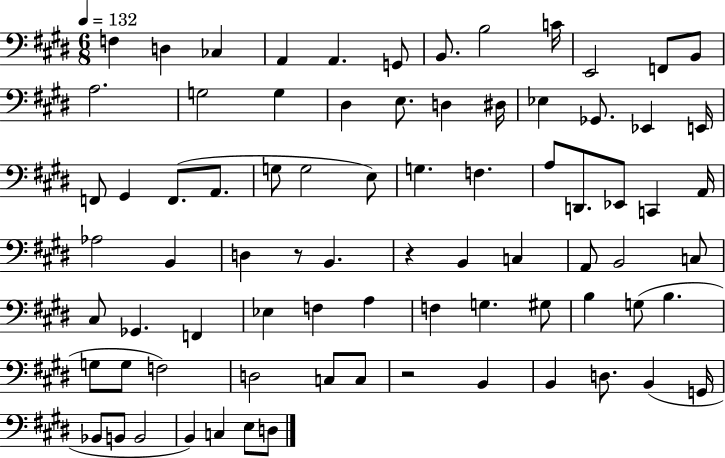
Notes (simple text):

F3/q D3/q Cb3/q A2/q A2/q. G2/e B2/e. B3/h C4/s E2/h F2/e B2/e A3/h. G3/h G3/q D#3/q E3/e. D3/q D#3/s Eb3/q Gb2/e. Eb2/q E2/s F2/e G#2/q F2/e. A2/e. G3/e G3/h E3/e G3/q. F3/q. A3/e D2/e. Eb2/e C2/q A2/s Ab3/h B2/q D3/q R/e B2/q. R/q B2/q C3/q A2/e B2/h C3/e C#3/e Gb2/q. F2/q Eb3/q F3/q A3/q F3/q G3/q. G#3/e B3/q G3/e B3/q. G3/e G3/e F3/h D3/h C3/e C3/e R/h B2/q B2/q D3/e. B2/q G2/s Bb2/e B2/e B2/h B2/q C3/q E3/e D3/e